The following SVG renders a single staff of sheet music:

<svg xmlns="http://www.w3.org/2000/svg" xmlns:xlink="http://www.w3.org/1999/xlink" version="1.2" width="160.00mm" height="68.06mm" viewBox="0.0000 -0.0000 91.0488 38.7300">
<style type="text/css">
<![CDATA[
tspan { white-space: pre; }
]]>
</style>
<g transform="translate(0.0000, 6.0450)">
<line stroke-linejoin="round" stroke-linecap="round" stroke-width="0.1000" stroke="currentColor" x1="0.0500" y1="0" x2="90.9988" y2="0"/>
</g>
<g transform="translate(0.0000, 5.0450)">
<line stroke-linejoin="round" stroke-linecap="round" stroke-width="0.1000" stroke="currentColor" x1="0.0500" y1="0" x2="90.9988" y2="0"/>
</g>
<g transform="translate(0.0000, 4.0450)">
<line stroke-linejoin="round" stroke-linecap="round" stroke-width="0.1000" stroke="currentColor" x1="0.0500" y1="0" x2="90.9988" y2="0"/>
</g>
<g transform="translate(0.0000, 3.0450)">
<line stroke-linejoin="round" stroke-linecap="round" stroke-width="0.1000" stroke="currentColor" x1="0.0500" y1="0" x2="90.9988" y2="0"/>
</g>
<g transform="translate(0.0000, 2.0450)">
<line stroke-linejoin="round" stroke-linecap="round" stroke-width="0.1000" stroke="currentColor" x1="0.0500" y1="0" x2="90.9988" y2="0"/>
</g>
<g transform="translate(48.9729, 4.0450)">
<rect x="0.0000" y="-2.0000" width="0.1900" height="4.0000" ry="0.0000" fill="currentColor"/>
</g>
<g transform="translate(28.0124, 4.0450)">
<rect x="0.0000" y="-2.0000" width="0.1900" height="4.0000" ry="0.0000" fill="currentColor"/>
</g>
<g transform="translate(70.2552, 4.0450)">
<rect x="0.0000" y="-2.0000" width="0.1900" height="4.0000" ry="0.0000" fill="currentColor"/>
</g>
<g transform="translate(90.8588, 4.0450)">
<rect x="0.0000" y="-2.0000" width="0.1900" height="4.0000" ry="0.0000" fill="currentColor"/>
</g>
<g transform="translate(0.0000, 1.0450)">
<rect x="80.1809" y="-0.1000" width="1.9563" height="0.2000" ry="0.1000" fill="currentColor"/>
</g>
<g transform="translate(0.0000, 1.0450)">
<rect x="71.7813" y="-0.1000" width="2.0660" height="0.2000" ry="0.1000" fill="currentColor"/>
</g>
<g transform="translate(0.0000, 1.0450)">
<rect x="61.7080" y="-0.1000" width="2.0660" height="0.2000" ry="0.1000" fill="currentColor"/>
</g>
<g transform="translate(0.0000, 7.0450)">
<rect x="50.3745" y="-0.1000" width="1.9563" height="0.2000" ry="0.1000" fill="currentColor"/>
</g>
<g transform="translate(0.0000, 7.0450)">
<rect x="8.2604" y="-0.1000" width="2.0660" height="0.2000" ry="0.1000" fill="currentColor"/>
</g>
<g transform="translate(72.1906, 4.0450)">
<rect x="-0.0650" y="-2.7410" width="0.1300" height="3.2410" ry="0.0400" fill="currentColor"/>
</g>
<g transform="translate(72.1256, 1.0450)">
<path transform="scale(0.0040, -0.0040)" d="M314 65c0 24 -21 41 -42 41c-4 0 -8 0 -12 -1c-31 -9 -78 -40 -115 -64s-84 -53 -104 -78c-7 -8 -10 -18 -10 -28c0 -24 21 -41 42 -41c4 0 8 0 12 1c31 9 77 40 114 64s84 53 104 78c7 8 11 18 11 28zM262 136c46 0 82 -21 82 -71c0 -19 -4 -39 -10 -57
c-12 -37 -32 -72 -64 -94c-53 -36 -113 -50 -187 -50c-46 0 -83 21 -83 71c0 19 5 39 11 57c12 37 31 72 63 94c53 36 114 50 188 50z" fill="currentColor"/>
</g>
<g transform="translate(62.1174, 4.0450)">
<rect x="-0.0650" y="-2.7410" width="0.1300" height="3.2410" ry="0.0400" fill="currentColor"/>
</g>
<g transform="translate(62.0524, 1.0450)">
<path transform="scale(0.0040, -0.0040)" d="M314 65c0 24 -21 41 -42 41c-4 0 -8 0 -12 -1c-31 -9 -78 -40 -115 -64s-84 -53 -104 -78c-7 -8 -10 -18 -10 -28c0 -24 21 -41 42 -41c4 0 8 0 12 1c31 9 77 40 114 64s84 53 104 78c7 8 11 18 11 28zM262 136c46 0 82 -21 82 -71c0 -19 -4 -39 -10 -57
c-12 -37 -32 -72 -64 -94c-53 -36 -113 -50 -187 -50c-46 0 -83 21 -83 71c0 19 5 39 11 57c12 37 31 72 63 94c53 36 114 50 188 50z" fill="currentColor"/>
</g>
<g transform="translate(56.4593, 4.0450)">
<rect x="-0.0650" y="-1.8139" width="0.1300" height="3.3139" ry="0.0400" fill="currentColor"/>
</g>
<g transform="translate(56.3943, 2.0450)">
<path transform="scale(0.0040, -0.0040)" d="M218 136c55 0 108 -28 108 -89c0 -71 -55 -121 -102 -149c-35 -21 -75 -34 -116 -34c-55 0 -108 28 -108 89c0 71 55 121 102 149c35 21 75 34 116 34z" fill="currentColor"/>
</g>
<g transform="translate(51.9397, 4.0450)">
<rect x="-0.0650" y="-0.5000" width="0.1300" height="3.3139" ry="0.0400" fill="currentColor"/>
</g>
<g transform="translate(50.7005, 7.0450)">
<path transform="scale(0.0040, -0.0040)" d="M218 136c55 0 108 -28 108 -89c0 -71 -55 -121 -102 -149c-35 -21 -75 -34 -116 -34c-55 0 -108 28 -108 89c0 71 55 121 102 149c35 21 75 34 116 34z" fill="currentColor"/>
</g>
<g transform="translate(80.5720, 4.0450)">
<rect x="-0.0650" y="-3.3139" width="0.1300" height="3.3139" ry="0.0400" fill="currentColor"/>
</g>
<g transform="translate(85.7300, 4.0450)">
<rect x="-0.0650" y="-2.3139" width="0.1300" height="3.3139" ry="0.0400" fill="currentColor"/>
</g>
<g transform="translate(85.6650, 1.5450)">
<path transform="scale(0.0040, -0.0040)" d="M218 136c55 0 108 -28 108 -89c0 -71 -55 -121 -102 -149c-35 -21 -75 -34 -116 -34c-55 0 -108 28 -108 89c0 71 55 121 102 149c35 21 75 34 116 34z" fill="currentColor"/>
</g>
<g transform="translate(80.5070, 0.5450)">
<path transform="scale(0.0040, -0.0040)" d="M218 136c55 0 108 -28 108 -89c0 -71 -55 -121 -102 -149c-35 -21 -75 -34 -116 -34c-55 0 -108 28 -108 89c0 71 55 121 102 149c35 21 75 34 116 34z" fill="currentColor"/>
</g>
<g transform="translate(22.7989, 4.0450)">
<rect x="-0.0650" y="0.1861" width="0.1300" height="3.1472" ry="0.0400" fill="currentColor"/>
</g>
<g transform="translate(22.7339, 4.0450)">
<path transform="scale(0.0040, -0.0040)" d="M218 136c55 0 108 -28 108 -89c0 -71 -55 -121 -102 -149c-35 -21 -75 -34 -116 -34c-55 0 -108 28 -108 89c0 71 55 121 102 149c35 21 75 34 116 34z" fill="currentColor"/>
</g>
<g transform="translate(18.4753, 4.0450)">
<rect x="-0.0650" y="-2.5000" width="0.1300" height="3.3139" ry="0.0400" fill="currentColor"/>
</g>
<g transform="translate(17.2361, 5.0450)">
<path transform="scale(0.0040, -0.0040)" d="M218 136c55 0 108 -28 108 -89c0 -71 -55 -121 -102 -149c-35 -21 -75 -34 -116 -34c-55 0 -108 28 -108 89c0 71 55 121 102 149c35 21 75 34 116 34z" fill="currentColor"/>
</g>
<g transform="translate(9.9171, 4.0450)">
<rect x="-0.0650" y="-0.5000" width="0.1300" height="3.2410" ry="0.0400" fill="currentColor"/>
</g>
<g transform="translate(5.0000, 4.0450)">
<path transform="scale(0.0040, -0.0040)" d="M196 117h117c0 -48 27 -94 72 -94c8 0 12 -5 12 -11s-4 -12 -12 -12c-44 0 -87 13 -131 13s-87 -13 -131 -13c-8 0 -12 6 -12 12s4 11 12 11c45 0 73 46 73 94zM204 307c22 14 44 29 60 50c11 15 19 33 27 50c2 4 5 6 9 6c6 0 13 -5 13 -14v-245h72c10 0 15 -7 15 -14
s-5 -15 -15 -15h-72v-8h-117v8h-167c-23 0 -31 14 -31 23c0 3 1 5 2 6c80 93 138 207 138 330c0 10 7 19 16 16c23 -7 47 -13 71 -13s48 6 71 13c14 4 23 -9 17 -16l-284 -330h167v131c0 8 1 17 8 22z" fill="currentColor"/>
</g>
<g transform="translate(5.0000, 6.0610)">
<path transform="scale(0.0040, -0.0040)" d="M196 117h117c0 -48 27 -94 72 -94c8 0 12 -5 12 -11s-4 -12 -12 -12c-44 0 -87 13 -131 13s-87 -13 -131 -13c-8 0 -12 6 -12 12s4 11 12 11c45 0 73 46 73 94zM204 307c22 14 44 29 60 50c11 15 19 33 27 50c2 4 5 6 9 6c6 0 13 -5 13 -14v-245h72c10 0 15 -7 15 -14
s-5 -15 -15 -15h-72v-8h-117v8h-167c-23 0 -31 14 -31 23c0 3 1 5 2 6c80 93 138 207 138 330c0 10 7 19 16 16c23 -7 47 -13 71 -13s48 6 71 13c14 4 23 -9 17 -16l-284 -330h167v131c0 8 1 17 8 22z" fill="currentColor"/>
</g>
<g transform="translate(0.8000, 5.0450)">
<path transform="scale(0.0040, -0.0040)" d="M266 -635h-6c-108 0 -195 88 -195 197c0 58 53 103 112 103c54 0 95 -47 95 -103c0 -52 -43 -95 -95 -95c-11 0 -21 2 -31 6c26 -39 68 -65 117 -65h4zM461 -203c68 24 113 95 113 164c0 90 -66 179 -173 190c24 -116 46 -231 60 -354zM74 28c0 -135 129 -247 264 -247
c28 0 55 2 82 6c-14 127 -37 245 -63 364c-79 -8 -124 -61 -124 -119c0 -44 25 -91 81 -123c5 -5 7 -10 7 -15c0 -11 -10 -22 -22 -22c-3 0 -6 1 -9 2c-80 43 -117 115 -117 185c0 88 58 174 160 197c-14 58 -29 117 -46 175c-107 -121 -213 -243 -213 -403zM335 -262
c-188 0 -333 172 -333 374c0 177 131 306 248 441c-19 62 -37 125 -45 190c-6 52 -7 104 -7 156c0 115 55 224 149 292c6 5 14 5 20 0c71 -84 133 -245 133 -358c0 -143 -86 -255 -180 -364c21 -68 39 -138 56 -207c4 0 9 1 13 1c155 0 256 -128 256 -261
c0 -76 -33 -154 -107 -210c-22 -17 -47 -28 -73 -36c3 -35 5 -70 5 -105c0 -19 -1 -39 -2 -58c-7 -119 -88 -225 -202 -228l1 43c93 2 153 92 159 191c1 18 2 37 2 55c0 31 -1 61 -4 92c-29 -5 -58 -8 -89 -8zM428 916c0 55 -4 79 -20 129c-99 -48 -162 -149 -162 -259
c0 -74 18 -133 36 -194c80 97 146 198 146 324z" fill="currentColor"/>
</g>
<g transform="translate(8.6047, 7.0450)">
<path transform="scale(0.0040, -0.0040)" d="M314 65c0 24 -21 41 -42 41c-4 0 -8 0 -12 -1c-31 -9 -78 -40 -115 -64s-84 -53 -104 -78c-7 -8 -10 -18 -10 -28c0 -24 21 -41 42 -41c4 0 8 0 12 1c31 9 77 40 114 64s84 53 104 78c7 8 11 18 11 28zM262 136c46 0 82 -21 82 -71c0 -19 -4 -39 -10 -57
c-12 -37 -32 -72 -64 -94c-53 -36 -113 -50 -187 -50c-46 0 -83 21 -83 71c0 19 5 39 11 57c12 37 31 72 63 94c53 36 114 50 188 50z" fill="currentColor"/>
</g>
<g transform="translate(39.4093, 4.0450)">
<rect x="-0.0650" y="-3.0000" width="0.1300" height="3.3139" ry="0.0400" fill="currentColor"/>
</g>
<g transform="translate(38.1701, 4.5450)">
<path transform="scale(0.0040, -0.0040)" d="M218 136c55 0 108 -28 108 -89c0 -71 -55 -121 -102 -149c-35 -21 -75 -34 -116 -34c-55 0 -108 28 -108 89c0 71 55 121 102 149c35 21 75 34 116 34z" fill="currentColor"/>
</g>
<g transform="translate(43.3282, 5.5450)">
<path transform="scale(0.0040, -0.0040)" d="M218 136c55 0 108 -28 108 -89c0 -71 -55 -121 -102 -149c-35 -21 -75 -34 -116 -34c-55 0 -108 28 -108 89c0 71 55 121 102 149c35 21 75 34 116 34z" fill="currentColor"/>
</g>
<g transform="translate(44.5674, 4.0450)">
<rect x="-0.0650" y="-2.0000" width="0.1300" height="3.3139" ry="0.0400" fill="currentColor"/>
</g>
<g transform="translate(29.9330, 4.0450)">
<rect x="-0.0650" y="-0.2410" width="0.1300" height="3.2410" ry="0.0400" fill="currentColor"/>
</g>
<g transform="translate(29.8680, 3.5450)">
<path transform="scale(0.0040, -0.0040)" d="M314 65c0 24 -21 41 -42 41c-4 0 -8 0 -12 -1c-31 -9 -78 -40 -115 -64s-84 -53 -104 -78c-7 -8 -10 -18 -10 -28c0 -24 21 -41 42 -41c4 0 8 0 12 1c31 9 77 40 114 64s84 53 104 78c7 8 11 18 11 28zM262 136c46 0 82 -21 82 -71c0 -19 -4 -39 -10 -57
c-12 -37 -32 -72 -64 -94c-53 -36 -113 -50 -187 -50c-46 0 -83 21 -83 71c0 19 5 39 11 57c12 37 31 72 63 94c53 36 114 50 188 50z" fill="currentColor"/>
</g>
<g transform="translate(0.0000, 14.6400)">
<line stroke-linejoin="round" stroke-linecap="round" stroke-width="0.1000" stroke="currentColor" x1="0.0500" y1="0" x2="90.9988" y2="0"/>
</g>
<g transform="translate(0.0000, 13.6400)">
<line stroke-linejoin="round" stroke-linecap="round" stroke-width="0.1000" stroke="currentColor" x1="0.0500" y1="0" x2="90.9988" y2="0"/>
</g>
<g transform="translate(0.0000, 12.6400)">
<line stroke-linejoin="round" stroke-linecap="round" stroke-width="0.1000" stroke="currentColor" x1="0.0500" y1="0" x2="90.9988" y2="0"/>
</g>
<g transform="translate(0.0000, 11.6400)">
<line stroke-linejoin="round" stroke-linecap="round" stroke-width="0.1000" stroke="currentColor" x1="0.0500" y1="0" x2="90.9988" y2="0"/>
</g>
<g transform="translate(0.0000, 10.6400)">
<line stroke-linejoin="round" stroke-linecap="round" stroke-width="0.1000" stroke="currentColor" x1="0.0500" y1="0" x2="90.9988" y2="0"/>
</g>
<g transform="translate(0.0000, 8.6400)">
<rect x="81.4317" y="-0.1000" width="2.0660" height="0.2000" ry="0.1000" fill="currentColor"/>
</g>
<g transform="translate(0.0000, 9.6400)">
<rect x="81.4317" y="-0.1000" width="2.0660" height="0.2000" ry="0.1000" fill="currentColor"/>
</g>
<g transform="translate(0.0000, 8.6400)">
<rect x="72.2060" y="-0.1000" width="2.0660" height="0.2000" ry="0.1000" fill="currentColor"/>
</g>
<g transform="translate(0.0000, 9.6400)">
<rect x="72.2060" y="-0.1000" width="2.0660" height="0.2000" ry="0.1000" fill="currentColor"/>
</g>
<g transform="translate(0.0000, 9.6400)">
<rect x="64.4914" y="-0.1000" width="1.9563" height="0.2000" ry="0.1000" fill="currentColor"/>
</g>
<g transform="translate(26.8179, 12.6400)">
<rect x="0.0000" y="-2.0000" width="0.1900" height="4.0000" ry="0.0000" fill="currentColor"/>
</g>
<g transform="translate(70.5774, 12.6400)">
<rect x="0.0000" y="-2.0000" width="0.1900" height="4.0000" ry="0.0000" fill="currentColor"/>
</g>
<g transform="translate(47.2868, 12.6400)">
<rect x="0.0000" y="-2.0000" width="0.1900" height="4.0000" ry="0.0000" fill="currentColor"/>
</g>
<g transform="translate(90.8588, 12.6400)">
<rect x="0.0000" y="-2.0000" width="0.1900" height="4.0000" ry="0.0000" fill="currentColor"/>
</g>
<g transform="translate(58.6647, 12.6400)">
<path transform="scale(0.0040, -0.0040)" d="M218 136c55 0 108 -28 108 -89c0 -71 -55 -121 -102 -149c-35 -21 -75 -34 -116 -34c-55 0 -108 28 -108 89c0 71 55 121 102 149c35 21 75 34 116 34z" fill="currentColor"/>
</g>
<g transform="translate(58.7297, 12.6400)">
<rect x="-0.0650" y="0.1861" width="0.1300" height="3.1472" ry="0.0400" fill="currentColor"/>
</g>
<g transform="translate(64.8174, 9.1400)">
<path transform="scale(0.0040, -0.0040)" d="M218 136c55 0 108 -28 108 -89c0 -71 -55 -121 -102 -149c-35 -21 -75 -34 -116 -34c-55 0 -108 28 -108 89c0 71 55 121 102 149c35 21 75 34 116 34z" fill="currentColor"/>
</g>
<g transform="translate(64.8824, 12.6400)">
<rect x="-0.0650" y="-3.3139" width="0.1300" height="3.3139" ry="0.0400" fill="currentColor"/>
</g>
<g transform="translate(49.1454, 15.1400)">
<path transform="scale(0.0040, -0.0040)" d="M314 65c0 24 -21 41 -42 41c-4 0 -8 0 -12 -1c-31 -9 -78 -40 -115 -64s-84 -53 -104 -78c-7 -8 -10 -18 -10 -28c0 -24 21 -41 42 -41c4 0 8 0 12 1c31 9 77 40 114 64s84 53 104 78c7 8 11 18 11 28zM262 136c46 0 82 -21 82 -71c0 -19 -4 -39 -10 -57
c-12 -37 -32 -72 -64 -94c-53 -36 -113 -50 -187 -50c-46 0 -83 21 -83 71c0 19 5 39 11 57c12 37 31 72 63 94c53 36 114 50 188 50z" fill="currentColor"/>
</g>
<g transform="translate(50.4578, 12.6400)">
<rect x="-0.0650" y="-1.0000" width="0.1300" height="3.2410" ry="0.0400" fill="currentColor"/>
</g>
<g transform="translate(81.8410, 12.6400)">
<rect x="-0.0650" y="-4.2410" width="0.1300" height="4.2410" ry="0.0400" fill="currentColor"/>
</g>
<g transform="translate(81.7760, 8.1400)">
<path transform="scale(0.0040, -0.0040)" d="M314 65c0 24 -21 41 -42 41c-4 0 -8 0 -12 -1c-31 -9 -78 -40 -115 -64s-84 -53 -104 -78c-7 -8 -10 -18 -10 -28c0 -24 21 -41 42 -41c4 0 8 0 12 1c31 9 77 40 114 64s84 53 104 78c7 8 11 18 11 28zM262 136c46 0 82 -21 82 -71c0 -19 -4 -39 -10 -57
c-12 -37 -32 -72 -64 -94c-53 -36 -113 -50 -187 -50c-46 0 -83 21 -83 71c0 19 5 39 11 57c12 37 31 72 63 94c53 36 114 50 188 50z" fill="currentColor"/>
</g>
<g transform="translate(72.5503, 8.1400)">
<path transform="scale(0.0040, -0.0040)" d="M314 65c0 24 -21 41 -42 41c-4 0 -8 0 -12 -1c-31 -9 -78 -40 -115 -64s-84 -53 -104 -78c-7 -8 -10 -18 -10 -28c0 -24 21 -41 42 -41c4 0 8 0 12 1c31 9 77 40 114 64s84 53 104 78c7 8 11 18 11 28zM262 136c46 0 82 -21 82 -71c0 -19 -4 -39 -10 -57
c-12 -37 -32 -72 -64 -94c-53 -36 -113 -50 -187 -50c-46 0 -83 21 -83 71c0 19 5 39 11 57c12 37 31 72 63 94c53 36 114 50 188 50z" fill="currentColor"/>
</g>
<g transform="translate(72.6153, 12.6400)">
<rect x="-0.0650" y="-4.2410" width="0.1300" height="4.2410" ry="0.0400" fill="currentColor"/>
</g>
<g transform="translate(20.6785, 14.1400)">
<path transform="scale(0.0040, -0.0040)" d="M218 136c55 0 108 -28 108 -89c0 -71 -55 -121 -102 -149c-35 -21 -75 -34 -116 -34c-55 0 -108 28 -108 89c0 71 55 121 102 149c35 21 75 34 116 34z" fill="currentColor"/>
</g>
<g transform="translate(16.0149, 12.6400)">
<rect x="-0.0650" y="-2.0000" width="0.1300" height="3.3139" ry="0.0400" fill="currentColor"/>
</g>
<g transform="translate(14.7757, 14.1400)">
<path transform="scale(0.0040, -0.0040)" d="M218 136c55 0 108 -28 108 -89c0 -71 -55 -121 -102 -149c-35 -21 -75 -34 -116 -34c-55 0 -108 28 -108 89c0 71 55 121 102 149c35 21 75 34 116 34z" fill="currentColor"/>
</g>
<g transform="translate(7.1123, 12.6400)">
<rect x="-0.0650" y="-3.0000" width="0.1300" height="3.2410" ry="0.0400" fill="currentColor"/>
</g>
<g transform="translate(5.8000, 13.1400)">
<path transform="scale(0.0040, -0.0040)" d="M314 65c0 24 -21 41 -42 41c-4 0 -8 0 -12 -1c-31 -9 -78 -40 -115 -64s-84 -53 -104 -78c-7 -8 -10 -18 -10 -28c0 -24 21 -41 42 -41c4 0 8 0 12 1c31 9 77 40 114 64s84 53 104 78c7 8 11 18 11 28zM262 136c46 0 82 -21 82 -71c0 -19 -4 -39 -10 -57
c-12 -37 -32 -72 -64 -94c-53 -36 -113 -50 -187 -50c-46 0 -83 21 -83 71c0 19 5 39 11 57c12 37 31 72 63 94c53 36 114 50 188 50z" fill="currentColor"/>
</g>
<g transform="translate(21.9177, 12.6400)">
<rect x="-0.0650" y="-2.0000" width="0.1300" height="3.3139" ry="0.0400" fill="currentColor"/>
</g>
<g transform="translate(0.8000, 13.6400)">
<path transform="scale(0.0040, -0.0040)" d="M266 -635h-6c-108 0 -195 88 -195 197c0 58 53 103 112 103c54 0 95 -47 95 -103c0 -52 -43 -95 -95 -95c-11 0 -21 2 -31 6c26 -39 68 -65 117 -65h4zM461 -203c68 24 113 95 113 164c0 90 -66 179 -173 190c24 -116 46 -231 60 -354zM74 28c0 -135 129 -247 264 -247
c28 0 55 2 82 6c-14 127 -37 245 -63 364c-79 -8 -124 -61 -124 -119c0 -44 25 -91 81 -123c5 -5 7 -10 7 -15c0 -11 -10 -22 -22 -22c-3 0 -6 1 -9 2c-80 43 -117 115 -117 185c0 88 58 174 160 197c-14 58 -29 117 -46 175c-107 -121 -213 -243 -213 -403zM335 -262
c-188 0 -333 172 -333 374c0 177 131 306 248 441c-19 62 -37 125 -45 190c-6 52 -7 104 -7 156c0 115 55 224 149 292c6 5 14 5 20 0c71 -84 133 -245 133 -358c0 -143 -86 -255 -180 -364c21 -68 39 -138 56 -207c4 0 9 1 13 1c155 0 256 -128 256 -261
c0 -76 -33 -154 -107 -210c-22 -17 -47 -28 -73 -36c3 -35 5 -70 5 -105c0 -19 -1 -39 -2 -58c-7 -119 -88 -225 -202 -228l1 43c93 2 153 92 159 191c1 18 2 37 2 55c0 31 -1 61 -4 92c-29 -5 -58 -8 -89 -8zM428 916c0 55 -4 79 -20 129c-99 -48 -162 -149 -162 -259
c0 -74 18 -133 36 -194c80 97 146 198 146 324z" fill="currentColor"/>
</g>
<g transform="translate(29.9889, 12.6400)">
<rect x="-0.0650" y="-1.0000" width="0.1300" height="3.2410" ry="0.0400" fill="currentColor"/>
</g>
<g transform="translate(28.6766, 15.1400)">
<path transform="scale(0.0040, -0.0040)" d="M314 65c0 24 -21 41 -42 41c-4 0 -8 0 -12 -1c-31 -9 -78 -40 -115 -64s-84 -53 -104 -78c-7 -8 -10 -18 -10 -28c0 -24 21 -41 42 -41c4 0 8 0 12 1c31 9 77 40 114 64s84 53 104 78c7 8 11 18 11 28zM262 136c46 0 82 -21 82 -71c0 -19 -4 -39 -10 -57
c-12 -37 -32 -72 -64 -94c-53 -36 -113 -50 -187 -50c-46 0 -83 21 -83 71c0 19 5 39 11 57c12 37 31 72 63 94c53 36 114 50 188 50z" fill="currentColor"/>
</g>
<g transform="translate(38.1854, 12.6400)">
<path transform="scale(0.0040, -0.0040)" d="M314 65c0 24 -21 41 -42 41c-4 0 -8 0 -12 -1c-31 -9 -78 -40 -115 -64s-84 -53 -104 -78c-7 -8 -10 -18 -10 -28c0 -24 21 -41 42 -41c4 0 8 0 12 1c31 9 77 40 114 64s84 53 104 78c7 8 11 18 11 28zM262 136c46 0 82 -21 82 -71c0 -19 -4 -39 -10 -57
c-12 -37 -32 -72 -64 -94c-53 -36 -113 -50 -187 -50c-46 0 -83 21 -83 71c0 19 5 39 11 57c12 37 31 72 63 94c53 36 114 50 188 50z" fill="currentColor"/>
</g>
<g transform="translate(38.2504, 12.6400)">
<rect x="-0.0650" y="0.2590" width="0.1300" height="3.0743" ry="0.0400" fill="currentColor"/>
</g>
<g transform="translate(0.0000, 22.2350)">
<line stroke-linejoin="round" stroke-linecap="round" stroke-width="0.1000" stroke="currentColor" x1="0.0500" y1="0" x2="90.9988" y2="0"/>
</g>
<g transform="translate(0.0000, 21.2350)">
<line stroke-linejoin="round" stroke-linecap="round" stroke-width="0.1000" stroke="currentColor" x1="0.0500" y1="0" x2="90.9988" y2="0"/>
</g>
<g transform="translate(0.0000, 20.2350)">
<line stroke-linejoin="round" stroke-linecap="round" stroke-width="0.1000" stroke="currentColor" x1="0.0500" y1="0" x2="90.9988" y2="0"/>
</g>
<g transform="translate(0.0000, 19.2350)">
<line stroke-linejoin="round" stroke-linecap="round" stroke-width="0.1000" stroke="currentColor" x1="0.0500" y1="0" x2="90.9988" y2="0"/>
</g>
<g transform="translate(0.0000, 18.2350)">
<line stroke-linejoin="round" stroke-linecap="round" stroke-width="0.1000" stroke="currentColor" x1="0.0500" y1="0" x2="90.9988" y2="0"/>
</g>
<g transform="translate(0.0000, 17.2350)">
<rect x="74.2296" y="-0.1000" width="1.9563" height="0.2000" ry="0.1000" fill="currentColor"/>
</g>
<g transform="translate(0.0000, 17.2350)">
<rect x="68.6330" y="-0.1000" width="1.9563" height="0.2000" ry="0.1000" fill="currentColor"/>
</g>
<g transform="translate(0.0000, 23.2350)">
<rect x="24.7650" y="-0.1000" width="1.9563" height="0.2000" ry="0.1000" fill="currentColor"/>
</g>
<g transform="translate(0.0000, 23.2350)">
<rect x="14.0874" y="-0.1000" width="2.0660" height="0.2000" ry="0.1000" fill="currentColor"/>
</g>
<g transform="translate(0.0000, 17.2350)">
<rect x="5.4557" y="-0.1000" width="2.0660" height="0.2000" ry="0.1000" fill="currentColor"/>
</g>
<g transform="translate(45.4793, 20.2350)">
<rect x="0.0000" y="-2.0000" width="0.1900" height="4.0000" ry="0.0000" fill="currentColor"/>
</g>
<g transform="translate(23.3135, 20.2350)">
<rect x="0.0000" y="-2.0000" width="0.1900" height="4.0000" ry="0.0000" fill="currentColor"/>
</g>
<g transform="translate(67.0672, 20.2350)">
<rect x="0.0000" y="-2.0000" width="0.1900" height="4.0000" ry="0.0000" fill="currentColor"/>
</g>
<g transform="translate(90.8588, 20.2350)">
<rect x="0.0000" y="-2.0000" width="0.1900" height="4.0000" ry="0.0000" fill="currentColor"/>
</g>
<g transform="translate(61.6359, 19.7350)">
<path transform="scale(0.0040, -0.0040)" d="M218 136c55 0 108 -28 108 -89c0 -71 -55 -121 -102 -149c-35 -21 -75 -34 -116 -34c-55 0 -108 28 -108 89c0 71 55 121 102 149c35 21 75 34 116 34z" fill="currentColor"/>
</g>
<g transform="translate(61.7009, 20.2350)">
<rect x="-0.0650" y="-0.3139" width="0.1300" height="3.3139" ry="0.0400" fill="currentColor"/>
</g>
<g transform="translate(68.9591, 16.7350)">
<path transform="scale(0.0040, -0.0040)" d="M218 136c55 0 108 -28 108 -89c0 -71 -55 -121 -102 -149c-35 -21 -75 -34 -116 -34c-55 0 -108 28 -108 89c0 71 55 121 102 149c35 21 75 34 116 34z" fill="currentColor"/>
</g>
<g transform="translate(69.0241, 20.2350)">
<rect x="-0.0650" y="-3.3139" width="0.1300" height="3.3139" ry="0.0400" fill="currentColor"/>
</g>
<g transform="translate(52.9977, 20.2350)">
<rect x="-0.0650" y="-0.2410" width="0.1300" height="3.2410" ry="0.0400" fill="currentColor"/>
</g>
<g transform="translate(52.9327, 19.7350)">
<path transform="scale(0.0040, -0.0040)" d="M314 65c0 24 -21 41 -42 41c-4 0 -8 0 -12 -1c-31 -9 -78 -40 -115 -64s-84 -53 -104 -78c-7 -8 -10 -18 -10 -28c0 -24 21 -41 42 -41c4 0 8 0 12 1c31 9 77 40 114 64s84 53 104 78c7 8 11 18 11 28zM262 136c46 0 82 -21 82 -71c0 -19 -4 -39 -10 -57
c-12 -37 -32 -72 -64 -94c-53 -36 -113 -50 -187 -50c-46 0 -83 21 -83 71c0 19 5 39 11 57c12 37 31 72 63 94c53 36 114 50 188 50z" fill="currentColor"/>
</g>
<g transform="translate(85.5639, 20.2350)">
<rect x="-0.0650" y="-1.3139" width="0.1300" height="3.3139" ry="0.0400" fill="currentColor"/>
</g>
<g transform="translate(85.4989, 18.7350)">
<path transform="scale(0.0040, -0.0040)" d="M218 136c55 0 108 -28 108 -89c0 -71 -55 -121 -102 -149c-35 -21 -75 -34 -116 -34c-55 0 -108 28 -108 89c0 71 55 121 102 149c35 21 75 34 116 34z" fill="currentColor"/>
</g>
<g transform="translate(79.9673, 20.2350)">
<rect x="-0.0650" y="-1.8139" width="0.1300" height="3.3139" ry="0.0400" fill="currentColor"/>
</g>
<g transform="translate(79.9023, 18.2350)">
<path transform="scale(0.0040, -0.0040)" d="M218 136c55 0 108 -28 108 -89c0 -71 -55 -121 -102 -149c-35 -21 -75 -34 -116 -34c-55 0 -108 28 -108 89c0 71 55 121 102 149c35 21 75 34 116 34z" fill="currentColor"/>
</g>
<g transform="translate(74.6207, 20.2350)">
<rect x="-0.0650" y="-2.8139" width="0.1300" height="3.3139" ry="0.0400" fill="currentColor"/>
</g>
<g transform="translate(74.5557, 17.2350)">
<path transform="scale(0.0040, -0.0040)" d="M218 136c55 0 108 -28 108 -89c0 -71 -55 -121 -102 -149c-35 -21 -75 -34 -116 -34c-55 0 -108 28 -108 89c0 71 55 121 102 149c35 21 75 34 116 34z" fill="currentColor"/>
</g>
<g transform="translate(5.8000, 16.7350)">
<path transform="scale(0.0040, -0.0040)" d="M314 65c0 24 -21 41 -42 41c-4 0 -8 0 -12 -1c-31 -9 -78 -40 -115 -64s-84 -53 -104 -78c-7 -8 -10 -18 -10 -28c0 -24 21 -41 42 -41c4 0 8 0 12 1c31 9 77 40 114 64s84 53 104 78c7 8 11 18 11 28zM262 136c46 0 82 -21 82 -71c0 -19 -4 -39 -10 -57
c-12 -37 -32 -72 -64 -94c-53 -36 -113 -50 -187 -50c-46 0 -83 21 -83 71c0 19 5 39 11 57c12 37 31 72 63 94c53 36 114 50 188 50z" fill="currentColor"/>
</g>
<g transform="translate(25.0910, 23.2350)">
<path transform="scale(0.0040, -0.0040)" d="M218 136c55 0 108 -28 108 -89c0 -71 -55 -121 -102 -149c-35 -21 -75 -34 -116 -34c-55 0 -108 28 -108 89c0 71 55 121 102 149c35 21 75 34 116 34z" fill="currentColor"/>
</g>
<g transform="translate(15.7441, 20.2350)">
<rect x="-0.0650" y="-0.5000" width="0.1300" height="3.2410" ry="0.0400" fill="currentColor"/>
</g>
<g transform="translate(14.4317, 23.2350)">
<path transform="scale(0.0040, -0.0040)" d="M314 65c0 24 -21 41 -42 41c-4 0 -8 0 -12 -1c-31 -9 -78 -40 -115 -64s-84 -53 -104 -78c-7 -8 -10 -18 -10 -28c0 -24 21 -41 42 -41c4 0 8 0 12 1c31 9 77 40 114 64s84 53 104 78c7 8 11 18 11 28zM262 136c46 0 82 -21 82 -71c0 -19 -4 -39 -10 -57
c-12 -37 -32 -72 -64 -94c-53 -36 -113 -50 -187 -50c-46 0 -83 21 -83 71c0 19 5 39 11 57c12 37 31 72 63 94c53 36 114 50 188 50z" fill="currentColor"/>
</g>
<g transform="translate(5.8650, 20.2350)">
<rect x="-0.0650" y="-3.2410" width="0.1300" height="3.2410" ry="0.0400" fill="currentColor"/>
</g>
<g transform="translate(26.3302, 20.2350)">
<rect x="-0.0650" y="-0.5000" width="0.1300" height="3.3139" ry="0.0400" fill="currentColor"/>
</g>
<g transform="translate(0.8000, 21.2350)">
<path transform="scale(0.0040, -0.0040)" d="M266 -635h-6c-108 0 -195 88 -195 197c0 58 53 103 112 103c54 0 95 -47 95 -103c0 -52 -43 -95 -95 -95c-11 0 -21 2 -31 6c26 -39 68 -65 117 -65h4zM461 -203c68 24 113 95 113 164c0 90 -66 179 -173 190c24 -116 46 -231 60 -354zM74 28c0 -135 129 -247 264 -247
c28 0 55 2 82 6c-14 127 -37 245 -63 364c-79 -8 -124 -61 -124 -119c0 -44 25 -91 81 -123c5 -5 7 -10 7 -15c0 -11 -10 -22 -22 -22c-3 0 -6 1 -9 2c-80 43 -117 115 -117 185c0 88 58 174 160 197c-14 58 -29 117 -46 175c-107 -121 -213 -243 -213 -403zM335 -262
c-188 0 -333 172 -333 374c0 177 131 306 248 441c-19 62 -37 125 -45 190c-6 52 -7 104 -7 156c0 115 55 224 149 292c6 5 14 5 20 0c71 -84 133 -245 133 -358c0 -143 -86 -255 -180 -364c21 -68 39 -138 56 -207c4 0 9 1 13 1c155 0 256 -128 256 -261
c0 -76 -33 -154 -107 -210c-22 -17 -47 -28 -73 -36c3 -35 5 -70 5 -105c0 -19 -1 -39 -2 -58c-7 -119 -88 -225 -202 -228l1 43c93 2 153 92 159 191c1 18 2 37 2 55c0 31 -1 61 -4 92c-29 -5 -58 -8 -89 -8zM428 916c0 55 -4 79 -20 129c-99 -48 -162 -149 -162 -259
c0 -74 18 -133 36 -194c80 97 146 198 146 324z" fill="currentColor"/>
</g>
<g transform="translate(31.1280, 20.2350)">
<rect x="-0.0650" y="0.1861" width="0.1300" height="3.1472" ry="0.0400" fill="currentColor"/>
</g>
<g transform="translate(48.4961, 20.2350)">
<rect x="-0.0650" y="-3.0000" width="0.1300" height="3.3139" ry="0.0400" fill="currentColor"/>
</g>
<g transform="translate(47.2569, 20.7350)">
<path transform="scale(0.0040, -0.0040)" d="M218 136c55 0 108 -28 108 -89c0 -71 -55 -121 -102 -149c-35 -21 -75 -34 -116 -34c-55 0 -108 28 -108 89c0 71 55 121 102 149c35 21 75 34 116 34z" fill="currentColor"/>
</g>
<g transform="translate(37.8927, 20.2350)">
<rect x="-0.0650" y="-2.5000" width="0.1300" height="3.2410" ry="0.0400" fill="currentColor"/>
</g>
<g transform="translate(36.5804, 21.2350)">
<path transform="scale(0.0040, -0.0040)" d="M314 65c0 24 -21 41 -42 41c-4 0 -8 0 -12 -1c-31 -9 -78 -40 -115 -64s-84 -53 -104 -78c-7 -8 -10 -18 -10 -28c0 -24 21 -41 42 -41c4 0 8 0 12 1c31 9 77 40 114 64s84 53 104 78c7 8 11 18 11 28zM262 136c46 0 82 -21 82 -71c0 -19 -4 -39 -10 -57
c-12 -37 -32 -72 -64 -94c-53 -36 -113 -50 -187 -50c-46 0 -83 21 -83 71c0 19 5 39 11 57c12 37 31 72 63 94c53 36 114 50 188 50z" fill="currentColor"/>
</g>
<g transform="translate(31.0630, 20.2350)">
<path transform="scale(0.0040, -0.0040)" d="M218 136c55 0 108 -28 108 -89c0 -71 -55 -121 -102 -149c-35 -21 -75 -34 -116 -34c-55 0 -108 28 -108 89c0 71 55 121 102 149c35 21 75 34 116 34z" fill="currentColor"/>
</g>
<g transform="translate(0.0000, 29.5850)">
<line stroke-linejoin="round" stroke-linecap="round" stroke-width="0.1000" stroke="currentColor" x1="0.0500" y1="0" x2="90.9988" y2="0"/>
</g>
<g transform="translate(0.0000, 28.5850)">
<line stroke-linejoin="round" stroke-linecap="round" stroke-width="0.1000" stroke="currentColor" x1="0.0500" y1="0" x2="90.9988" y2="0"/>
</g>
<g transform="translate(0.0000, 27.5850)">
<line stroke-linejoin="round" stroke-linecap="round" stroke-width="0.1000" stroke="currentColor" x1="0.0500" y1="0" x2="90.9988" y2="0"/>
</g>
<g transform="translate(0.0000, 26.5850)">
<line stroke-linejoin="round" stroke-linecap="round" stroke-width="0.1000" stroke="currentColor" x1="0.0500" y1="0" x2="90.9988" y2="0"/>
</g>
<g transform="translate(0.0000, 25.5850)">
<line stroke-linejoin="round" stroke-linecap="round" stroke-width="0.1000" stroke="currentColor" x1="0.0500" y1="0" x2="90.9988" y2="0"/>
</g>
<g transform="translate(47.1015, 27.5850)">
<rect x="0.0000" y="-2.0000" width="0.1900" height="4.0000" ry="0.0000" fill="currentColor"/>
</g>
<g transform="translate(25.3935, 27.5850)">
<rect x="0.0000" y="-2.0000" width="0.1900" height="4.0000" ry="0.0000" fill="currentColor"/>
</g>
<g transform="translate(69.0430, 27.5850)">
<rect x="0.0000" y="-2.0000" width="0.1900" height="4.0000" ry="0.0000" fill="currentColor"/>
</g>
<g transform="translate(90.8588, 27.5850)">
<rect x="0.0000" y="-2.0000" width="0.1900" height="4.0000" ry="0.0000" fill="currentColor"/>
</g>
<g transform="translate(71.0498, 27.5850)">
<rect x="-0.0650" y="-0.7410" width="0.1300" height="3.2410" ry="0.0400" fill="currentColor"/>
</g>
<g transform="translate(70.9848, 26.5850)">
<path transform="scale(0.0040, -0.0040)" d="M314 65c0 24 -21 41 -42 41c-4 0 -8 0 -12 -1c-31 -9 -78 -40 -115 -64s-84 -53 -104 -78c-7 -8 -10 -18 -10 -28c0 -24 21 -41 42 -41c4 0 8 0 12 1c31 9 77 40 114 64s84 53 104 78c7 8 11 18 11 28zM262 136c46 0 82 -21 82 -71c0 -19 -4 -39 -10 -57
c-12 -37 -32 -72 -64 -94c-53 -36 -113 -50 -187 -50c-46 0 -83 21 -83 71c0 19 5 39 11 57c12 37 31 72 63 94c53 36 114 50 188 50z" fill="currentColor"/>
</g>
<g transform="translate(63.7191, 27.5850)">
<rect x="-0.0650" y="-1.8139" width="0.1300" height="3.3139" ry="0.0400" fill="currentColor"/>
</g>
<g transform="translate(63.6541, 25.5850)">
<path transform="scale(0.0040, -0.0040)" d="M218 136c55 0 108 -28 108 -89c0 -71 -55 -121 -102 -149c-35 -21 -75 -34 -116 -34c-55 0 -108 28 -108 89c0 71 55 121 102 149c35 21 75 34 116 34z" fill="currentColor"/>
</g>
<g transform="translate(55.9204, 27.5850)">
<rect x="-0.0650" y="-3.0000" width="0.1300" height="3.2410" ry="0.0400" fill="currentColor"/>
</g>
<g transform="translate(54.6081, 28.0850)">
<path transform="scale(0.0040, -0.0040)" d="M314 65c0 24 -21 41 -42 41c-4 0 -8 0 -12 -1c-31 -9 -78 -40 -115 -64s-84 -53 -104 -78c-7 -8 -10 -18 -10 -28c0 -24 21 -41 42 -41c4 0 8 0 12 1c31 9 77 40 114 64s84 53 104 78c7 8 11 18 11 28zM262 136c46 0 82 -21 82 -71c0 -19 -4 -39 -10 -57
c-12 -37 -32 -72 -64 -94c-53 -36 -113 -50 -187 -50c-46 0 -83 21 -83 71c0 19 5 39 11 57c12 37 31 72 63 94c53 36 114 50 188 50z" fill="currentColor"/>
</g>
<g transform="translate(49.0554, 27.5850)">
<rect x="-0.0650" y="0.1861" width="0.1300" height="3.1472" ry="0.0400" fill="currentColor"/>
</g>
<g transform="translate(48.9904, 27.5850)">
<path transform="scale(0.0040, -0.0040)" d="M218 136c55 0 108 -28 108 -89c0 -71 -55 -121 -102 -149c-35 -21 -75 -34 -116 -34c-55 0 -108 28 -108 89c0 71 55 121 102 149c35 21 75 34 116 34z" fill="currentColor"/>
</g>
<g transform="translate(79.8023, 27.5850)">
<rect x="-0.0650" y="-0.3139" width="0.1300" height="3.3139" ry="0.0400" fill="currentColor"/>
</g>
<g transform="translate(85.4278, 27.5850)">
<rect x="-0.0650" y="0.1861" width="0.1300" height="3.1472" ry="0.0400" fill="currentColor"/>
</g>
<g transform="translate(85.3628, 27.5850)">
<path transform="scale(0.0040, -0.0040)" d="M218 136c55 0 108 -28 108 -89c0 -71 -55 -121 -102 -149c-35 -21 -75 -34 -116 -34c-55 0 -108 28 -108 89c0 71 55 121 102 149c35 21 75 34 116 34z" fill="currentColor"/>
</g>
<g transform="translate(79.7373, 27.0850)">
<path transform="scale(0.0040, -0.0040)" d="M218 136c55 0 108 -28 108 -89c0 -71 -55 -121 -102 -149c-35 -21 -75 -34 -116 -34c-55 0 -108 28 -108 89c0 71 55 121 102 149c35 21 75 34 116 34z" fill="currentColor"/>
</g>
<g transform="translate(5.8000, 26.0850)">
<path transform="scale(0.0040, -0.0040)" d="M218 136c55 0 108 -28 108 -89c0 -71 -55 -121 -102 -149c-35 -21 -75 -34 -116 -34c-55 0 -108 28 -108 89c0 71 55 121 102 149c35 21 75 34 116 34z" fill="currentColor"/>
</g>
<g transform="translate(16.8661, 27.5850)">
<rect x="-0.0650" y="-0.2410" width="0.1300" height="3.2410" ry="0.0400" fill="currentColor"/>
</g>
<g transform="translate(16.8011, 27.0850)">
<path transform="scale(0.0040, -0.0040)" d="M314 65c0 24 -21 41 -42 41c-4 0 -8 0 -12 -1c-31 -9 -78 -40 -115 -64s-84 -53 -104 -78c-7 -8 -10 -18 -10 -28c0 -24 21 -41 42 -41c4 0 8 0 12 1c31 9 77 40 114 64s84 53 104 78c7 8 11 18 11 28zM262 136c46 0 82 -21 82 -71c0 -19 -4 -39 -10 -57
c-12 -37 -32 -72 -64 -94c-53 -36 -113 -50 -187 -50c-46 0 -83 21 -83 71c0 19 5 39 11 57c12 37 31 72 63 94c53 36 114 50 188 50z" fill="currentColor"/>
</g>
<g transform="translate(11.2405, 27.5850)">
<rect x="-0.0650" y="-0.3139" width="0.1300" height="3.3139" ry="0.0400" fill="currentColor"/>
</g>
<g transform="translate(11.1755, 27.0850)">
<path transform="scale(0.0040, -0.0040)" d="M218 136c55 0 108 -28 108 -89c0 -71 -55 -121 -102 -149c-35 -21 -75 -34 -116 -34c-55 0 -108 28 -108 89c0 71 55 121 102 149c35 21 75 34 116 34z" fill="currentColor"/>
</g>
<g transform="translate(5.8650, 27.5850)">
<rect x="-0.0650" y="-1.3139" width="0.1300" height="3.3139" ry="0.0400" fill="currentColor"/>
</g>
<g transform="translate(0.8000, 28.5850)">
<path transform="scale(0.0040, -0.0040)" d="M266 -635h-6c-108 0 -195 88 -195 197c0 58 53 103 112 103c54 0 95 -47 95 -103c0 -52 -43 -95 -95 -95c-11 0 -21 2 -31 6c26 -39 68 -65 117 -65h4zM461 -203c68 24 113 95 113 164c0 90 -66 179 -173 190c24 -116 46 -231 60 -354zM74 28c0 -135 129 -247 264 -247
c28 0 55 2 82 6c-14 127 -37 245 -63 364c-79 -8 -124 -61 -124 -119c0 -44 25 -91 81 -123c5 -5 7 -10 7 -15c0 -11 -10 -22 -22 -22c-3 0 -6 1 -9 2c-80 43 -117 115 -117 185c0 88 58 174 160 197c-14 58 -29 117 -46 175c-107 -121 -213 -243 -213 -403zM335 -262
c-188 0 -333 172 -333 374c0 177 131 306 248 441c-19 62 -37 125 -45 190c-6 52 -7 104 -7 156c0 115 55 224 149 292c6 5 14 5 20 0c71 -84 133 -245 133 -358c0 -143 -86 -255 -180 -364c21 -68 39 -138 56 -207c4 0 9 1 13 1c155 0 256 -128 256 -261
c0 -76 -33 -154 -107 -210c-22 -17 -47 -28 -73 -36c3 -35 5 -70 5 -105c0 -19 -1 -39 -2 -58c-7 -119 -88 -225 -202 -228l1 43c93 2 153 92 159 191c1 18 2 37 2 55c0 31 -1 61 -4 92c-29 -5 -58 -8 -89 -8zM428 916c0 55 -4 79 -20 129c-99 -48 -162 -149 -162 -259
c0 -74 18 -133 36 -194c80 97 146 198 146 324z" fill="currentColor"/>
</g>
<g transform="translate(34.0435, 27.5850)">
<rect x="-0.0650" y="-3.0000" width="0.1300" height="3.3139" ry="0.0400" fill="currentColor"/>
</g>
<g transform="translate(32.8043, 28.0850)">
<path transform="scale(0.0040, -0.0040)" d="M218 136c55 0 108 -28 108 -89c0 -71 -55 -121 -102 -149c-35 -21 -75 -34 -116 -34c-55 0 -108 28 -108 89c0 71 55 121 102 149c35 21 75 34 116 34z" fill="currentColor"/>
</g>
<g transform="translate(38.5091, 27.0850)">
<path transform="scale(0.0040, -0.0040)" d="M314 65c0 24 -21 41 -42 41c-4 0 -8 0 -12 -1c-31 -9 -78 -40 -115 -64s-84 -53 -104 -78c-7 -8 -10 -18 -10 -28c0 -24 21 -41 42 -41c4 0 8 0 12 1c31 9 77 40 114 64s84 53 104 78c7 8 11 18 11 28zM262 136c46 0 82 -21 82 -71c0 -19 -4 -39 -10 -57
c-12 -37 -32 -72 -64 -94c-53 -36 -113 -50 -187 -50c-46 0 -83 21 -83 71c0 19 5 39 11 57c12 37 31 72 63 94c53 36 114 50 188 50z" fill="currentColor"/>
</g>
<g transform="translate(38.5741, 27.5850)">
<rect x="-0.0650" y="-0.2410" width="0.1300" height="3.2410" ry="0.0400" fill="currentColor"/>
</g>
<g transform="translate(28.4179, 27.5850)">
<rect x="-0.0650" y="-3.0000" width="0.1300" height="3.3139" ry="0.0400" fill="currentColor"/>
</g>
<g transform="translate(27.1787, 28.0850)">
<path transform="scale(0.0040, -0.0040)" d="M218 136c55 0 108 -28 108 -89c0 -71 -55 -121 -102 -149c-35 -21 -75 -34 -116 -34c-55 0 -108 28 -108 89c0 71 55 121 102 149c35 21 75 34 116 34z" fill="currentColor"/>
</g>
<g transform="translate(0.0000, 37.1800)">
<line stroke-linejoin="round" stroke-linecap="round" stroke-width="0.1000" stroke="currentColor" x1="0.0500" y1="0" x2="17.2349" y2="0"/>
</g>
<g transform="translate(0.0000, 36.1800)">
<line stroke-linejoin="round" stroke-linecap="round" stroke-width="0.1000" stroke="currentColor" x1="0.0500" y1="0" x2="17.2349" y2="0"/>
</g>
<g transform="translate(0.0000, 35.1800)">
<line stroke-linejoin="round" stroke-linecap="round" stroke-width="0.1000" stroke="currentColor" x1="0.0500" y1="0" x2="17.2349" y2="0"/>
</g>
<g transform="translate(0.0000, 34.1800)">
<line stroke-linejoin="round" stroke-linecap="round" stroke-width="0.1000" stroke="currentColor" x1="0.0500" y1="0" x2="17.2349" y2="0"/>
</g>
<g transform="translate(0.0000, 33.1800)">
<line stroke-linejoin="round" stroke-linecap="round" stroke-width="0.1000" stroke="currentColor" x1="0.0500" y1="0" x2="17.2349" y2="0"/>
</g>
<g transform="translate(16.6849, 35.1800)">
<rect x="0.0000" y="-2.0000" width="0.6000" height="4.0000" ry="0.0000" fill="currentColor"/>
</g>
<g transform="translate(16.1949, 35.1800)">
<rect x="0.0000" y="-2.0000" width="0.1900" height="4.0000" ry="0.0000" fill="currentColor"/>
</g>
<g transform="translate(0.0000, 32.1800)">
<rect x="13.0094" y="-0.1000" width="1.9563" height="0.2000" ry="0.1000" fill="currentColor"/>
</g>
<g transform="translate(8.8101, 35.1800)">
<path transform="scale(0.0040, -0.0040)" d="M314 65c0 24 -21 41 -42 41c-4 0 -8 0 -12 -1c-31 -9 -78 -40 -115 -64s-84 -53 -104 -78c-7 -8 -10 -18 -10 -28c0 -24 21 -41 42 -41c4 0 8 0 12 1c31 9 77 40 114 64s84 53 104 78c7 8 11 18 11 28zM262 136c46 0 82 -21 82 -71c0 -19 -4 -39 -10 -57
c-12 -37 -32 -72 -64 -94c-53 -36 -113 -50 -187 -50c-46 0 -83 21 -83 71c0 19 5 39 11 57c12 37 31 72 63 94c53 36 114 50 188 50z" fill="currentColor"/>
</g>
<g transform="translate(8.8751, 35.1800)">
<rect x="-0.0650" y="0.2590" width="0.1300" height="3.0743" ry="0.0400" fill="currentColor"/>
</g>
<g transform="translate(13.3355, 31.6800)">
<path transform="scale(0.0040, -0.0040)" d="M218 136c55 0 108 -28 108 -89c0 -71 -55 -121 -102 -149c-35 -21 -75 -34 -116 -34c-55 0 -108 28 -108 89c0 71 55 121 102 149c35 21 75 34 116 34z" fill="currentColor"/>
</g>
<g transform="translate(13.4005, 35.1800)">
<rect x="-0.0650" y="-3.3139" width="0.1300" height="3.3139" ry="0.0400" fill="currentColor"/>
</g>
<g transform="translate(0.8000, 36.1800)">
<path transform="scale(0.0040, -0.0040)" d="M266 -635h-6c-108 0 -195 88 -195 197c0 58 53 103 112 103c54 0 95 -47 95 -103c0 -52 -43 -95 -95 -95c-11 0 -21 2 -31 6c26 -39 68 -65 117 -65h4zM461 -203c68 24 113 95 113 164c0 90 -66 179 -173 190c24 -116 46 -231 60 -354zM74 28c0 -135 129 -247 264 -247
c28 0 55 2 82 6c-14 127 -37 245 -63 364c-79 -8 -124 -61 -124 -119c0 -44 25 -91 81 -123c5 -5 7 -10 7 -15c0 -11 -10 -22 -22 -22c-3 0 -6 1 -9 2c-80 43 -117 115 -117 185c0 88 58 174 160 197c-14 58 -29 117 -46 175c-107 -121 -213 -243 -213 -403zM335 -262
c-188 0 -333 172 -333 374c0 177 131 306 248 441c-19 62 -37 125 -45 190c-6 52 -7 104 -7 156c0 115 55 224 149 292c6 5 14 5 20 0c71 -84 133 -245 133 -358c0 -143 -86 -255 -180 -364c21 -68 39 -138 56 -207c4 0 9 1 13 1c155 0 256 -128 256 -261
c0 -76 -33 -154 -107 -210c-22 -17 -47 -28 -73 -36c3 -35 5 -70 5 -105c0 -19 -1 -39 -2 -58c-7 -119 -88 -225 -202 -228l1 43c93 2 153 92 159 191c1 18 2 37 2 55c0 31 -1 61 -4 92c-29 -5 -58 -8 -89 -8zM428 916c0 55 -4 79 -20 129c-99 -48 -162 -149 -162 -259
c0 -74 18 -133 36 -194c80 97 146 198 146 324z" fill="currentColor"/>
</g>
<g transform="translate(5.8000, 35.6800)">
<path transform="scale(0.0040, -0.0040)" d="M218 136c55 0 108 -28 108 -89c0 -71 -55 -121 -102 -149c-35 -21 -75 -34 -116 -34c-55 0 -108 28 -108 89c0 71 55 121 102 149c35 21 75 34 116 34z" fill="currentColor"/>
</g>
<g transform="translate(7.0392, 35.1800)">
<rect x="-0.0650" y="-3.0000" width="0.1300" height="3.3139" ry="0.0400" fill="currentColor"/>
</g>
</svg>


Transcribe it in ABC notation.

X:1
T:
M:4/4
L:1/8
K:C
C4 G2 B2 | c4 A2 F2 | C2 f2 a4 | a4 b2 g2 |
A4 F2 F2 | D4 B4 | D4 B2 b2 | d'4 d'4 |
b4 C4 | C2 B2 G4 | A2 c4 c2 | b2 a2 f2 e2 |
e2 c2 c4 | A2 A2 c4 | B2 A4 f2 | d4 c2 B2 |
A2 B4 b2 |]